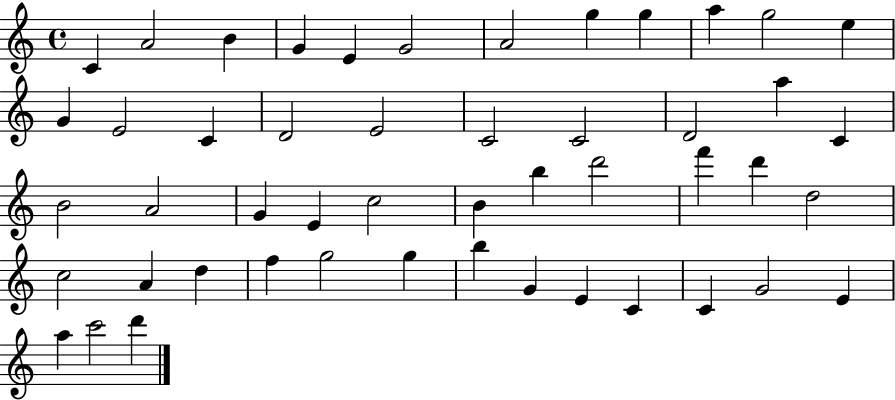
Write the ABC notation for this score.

X:1
T:
M:C
L:1/8
K:C
C2 A4 B2 | G2 E2 G4 | A4 g2 g2 | a2 g4 e2 |
G2 E4 C2 | D4 E4 | C4 C4 | D4 a2 C2 |
B4 A4 | G2 E2 c4 | B2 b2 d'4 | f'2 d'2 d4 |
c4 A2 d2 | f2 g4 g2 | b2 G2 E2 C2 | C2 G4 E2 |
a2 c'4 d'2 |]